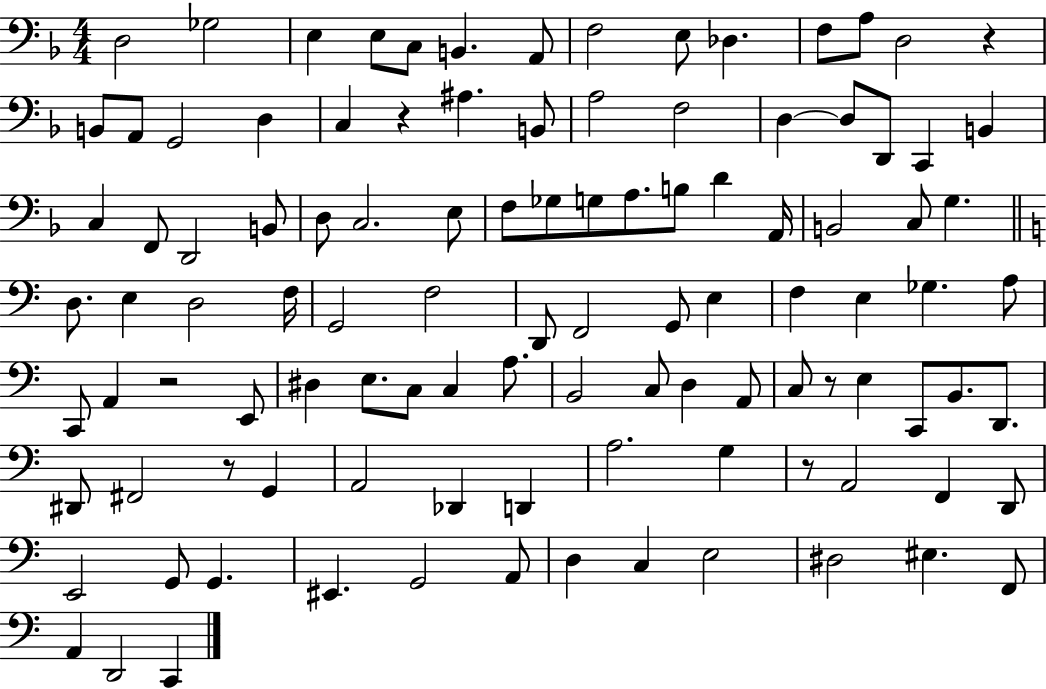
{
  \clef bass
  \numericTimeSignature
  \time 4/4
  \key f \major
  d2 ges2 | e4 e8 c8 b,4. a,8 | f2 e8 des4. | f8 a8 d2 r4 | \break b,8 a,8 g,2 d4 | c4 r4 ais4. b,8 | a2 f2 | d4~ d8 d,8 c,4 b,4 | \break c4 f,8 d,2 b,8 | d8 c2. e8 | f8 ges8 g8 a8. b8 d'4 a,16 | b,2 c8 g4. | \break \bar "||" \break \key c \major d8. e4 d2 f16 | g,2 f2 | d,8 f,2 g,8 e4 | f4 e4 ges4. a8 | \break c,8 a,4 r2 e,8 | dis4 e8. c8 c4 a8. | b,2 c8 d4 a,8 | c8 r8 e4 c,8 b,8. d,8. | \break dis,8 fis,2 r8 g,4 | a,2 des,4 d,4 | a2. g4 | r8 a,2 f,4 d,8 | \break e,2 g,8 g,4. | eis,4. g,2 a,8 | d4 c4 e2 | dis2 eis4. f,8 | \break a,4 d,2 c,4 | \bar "|."
}